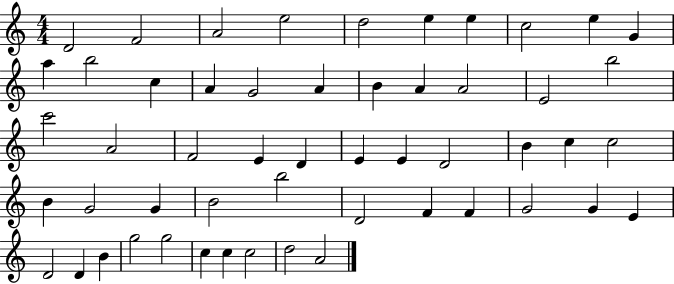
D4/h F4/h A4/h E5/h D5/h E5/q E5/q C5/h E5/q G4/q A5/q B5/h C5/q A4/q G4/h A4/q B4/q A4/q A4/h E4/h B5/h C6/h A4/h F4/h E4/q D4/q E4/q E4/q D4/h B4/q C5/q C5/h B4/q G4/h G4/q B4/h B5/h D4/h F4/q F4/q G4/h G4/q E4/q D4/h D4/q B4/q G5/h G5/h C5/q C5/q C5/h D5/h A4/h